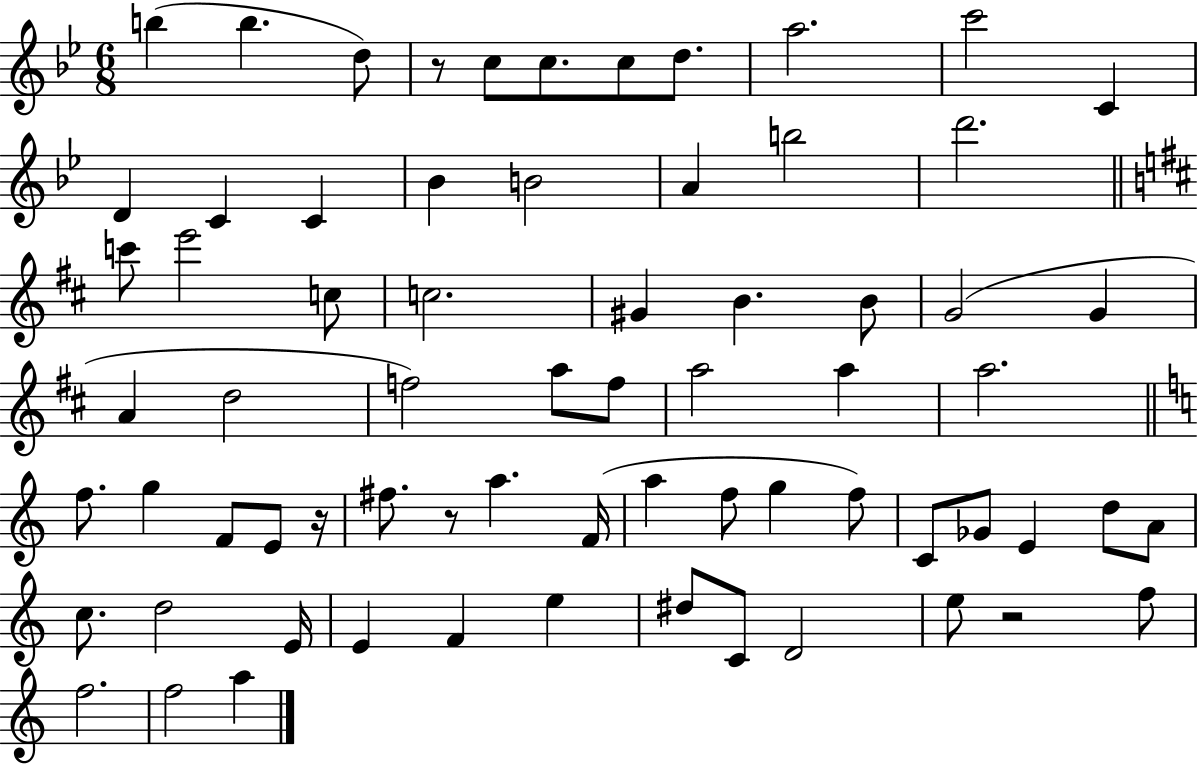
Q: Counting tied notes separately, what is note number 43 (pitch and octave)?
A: A5